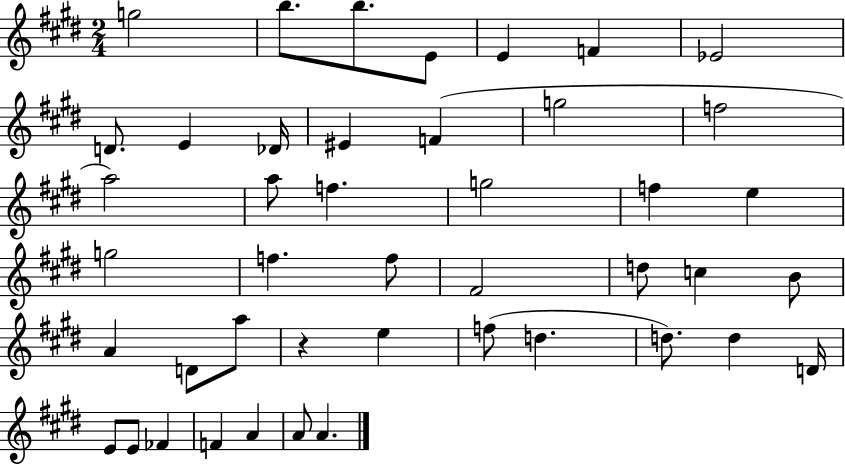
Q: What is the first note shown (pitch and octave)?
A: G5